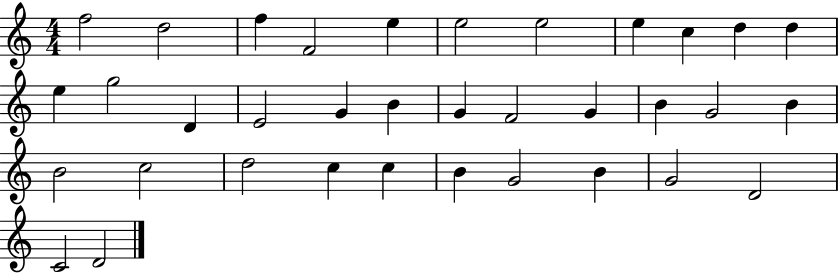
F5/h D5/h F5/q F4/h E5/q E5/h E5/h E5/q C5/q D5/q D5/q E5/q G5/h D4/q E4/h G4/q B4/q G4/q F4/h G4/q B4/q G4/h B4/q B4/h C5/h D5/h C5/q C5/q B4/q G4/h B4/q G4/h D4/h C4/h D4/h